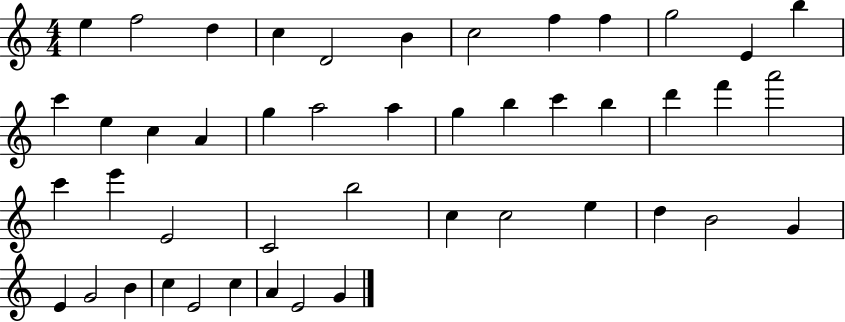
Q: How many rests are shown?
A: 0